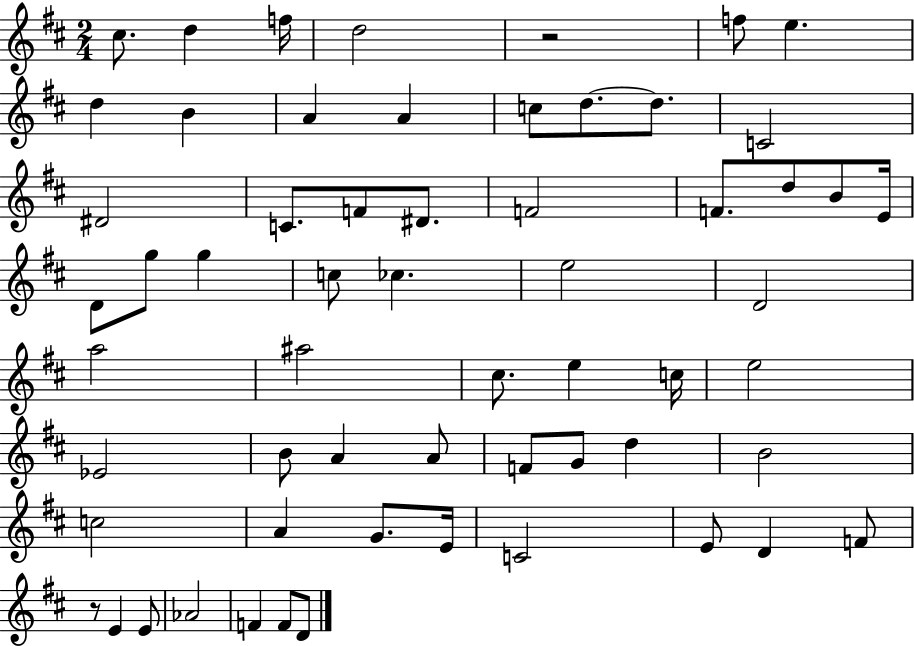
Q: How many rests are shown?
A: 2